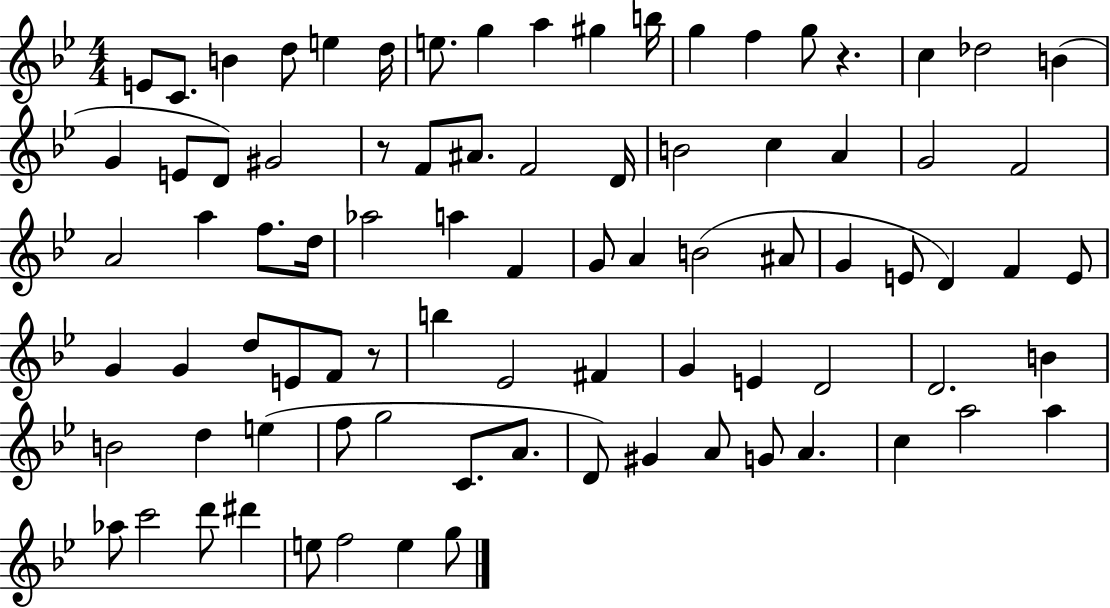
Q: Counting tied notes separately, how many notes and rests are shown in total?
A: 85